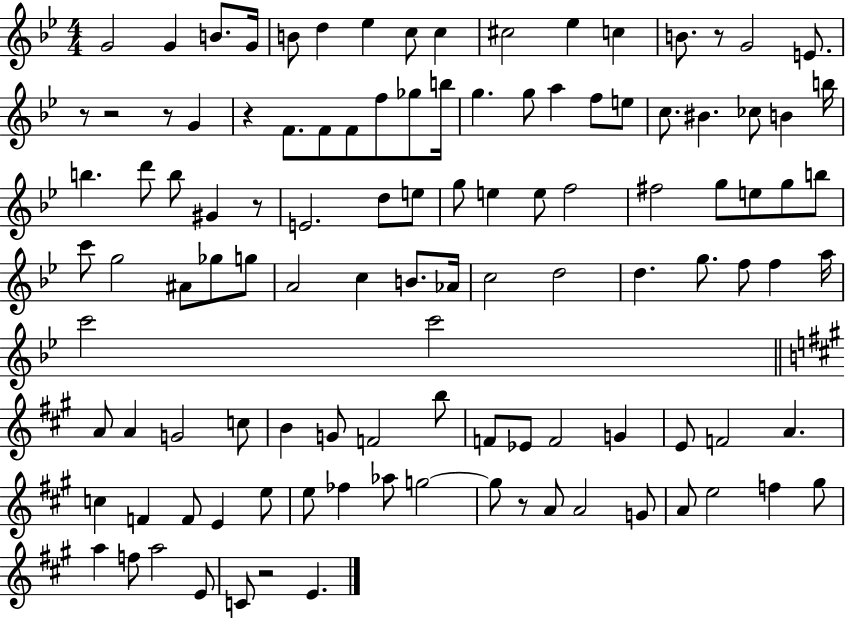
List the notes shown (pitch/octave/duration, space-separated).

G4/h G4/q B4/e. G4/s B4/e D5/q Eb5/q C5/e C5/q C#5/h Eb5/q C5/q B4/e. R/e G4/h E4/e. R/e R/h R/e G4/q R/q F4/e. F4/e F4/e F5/e Gb5/e B5/s G5/q. G5/e A5/q F5/e E5/e C5/e. B#4/q. Cb5/e B4/q B5/s B5/q. D6/e B5/e G#4/q R/e E4/h. D5/e E5/e G5/e E5/q E5/e F5/h F#5/h G5/e E5/e G5/e B5/e C6/e G5/h A#4/e Gb5/e G5/e A4/h C5/q B4/e. Ab4/s C5/h D5/h D5/q. G5/e. F5/e F5/q A5/s C6/h C6/h A4/e A4/q G4/h C5/e B4/q G4/e F4/h B5/e F4/e Eb4/e F4/h G4/q E4/e F4/h A4/q. C5/q F4/q F4/e E4/q E5/e E5/e Fb5/q Ab5/e G5/h G5/e R/e A4/e A4/h G4/e A4/e E5/h F5/q G#5/e A5/q F5/e A5/h E4/e C4/e R/h E4/q.